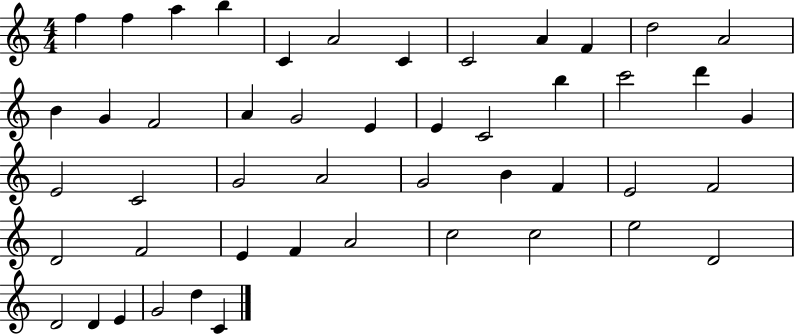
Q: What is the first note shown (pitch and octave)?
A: F5